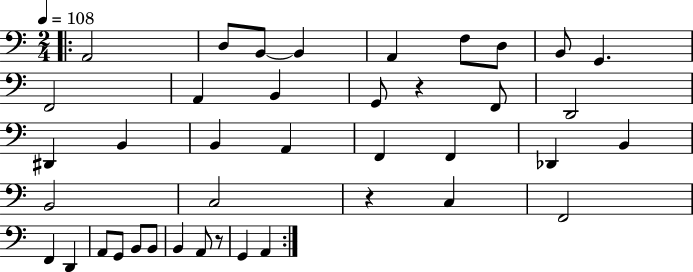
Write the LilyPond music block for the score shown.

{
  \clef bass
  \numericTimeSignature
  \time 2/4
  \key c \major
  \tempo 4 = 108
  \repeat volta 2 { \bar ".|:" a,2 | d8 b,8~ b,4 | a,4 f8 d8 | b,8 g,4. | \break f,2 | a,4 b,4 | g,8 r4 f,8 | d,2 | \break dis,4 b,4 | b,4 a,4 | f,4 f,4 | des,4 b,4 | \break b,2 | c2 | r4 c4 | f,2 | \break f,4 d,4 | a,8 g,8 b,8 b,8 | b,4 a,8 r8 | g,4 a,4 | \break }
}